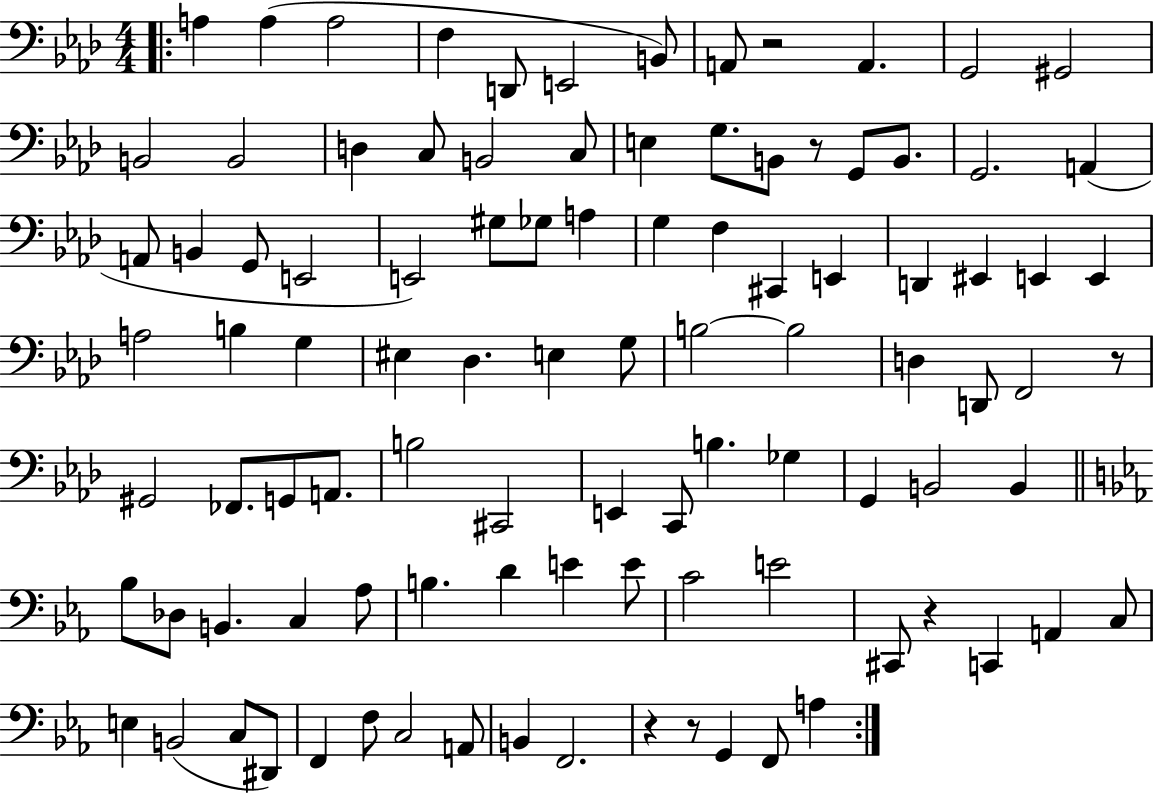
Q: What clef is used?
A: bass